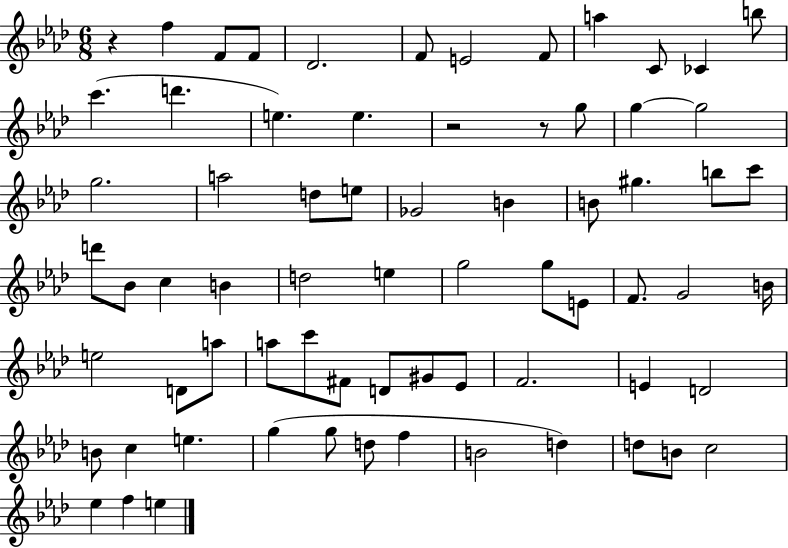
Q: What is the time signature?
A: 6/8